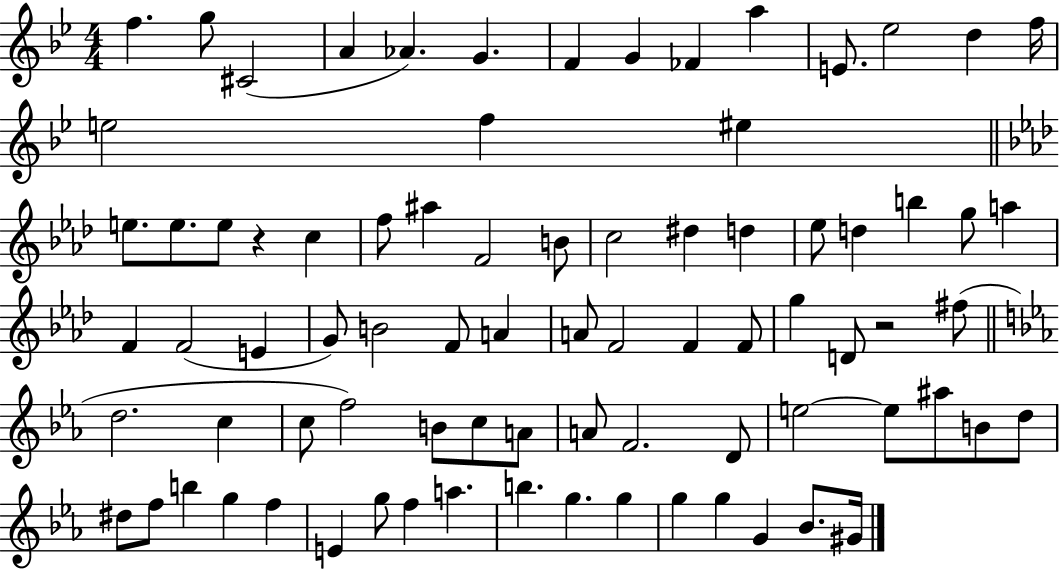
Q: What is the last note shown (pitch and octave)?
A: G#4